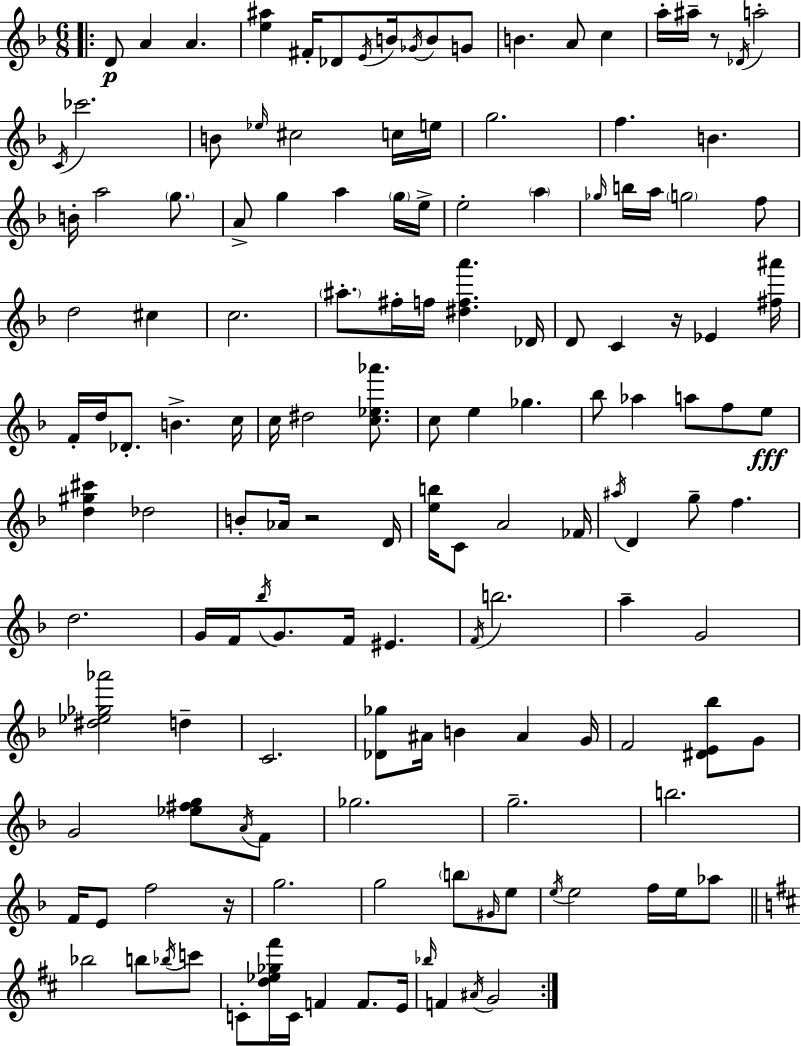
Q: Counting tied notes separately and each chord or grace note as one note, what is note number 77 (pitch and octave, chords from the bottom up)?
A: [E5,B5]